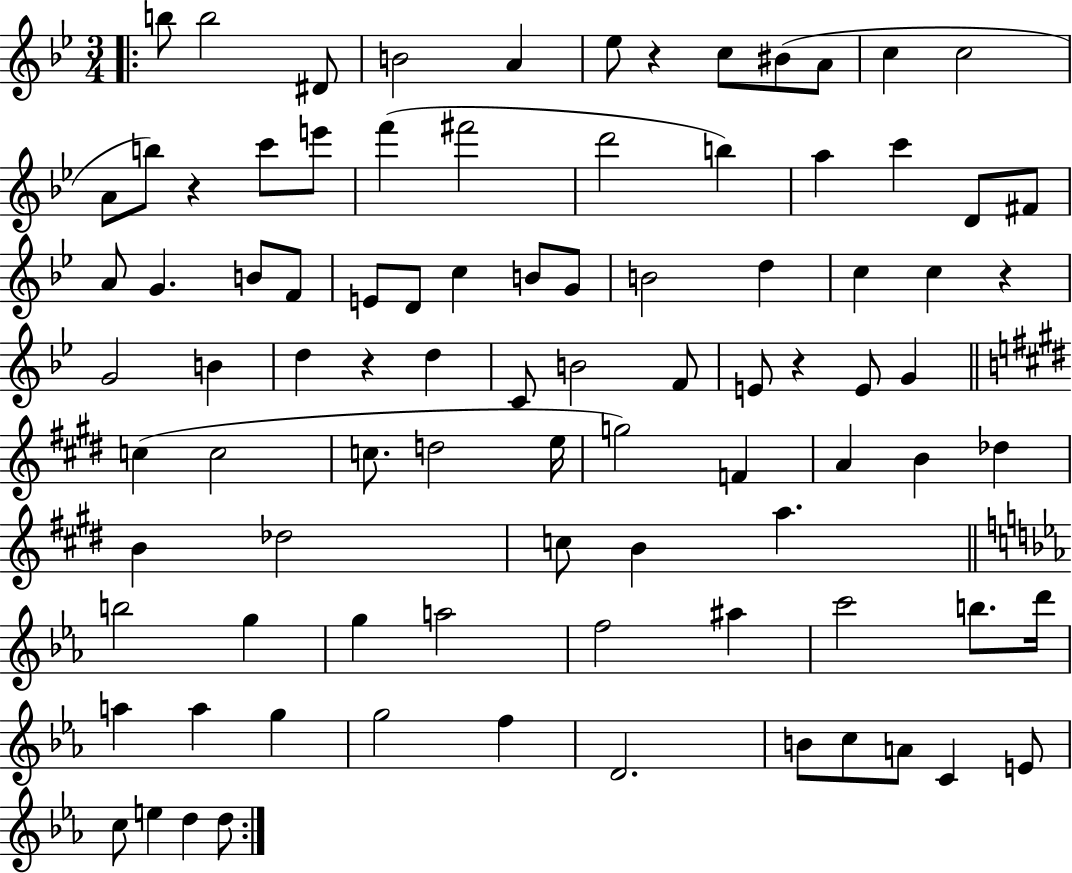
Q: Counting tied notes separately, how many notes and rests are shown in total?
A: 90